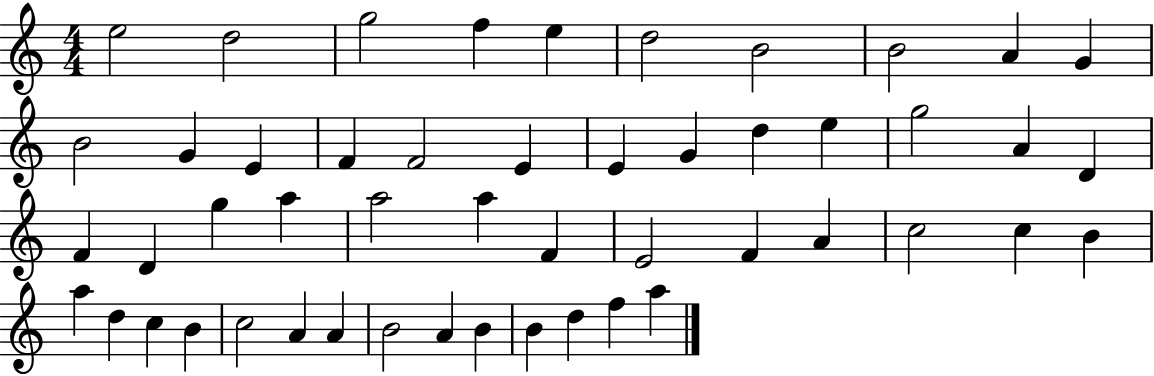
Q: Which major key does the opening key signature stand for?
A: C major